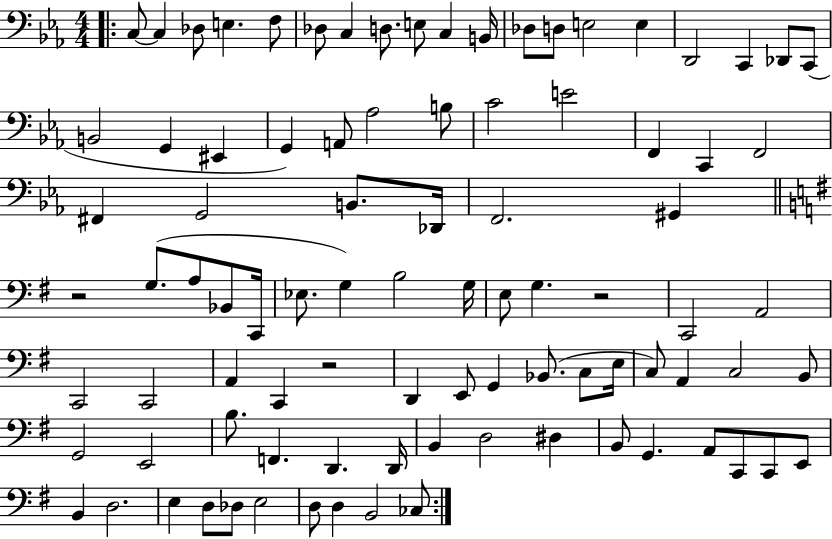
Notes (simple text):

C3/e C3/q Db3/e E3/q. F3/e Db3/e C3/q D3/e. E3/e C3/q B2/s Db3/e D3/e E3/h E3/q D2/h C2/q Db2/e C2/e B2/h G2/q E#2/q G2/q A2/e Ab3/h B3/e C4/h E4/h F2/q C2/q F2/h F#2/q G2/h B2/e. Db2/s F2/h. G#2/q R/h G3/e. A3/e Bb2/e C2/s Eb3/e. G3/q B3/h G3/s E3/e G3/q. R/h C2/h A2/h C2/h C2/h A2/q C2/q R/h D2/q E2/e G2/q Bb2/e. C3/e E3/s C3/e A2/q C3/h B2/e G2/h E2/h B3/e. F2/q. D2/q. D2/s B2/q D3/h D#3/q B2/e G2/q. A2/e C2/e C2/e E2/e B2/q D3/h. E3/q D3/e Db3/e E3/h D3/e D3/q B2/h Cb3/e